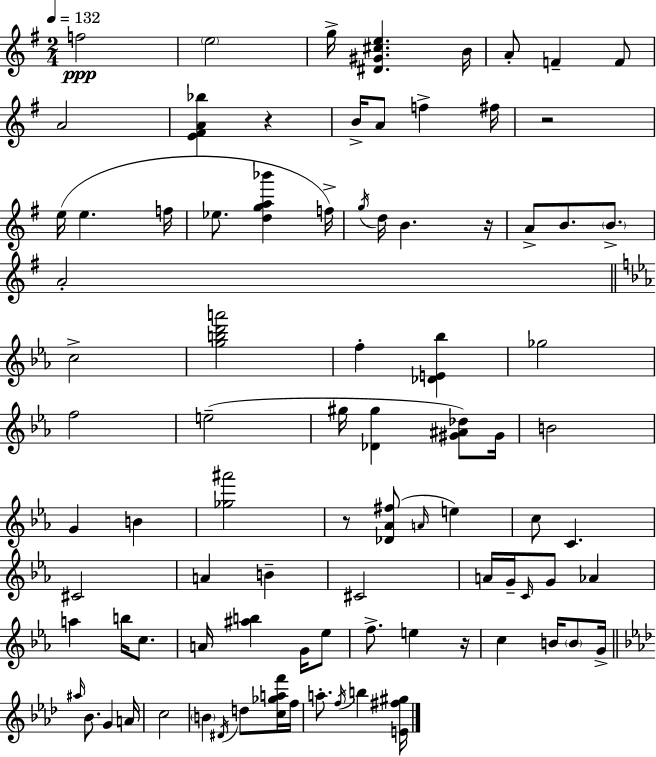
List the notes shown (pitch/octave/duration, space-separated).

F5/h E5/h G5/s [D#4,G#4,C#5,E5]/q. B4/s A4/e F4/q F4/e A4/h [E4,F#4,A4,Bb5]/q R/q B4/s A4/e F5/q F#5/s R/h E5/s E5/q. F5/s Eb5/e. [D5,G5,A5,Bb6]/q F5/s {G5/s} D5/s B4/q. R/s A4/e B4/e. B4/e. A4/h C5/h [G5,B5,D6,A6]/h F5/q [Db4,E4,Bb5]/q Gb5/h F5/h E5/h G#5/s [Db4,G#5]/q [G#4,A#4,Db5]/e G#4/s B4/h G4/q B4/q [Gb5,A#6]/h R/e [Db4,Ab4,F#5]/e {A4/s} E5/q C5/e C4/q. C#4/h A4/q B4/q C#4/h A4/s G4/s {C4/s} G4/e Ab4/q A5/q B5/s C5/e. A4/s [A#5,B5]/q G4/s Eb5/e F5/e. E5/q R/s C5/q B4/s B4/e G4/s {A#5/s} Bb4/e. G4/q A4/s C5/h B4/q {D#4/s} D5/e [C5,Gb5,A5,F6]/s F5/s A5/e. {F5/s} B5/q [E4,F#5,G#5]/s